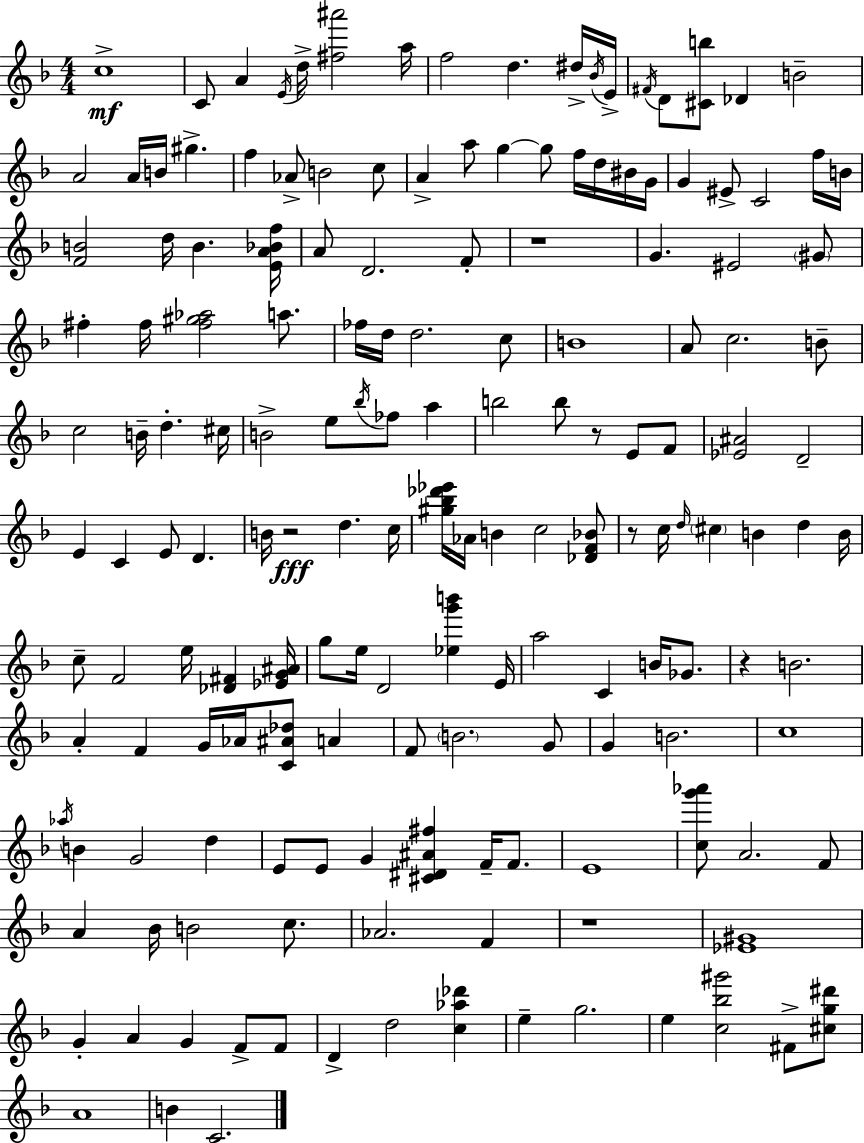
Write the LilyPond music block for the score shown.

{
  \clef treble
  \numericTimeSignature
  \time 4/4
  \key f \major
  c''1->\mf | c'8 a'4 \acciaccatura { e'16 } d''16-> <fis'' ais'''>2 a''16 | f''2 d''4. dis''16-> \acciaccatura { bes'16 } e'16-> | \acciaccatura { fis'16 } d'8 <cis' b''>8 des'4 b'2-- | \break a'2 a'16 b'16 gis''4.-> | f''4 aes'8-> b'2 c''8 | a'4-> a''8 g''4~ g''8 f''16 d''16 bis'16 g'16 | g'4 eis'8-> c'2 f''16 b'16 | \break <f' b'>2 d''16 b'4. <e' a' bes' f''>16 | a'8 d'2. f'8-. | r1 | g'4. eis'2 \parenthesize gis'8 | \break fis''4-. fis''16 <fis'' gis'' aes''>2 a''8. | fes''16 d''16 d''2. c''8 | b'1 | a'8 c''2. b'8-- | \break c''2 b'16-- d''4.-. cis''16 | b'2-> e''8 \acciaccatura { bes''16 } fes''8 a''4 | b''2 b''8 r8 e'8 f'8 | <ees' ais'>2 d'2-- | \break e'4 c'4 e'8 d'4. | b'16 r2\fff d''4. c''16 | <gis'' bes'' des''' ees'''>16 aes'16 b'4 c''2 <des' f' bes'>8 | r8 c''16 \grace { d''16 } \parenthesize cis''4 b'4 d''4 b'16 | \break c''8-- f'2 e''16 <des' fis'>4 <ees' g' ais'>16 | g''8 e''16 d'2 <ees'' g''' b'''>4 e'16 | a''2 c'4 b'16 ges'8. | r4 b'2. | \break a'4-. f'4 g'16 aes'16 <c' ais' des''>8 a'4 | f'8 \parenthesize b'2. g'8 | g'4 b'2. | c''1 | \break \acciaccatura { aes''16 } b'4 g'2 d''4 | e'8 e'8 g'4 <cis' dis' ais' fis''>4 f'16-- f'8. | e'1 | <c'' g''' aes'''>8 a'2. f'8 | \break a'4 bes'16 b'2 c''8. | aes'2. f'4 | r1 | <ees' gis'>1 | \break g'4-. a'4 g'4 f'8-> f'8 | d'4-> d''2 <c'' aes'' des'''>4 | e''4-- g''2. | e''4 <c'' bes'' gis'''>2 fis'8-> <cis'' g'' dis'''>8 | \break a'1 | b'4 c'2. | \bar "|."
}